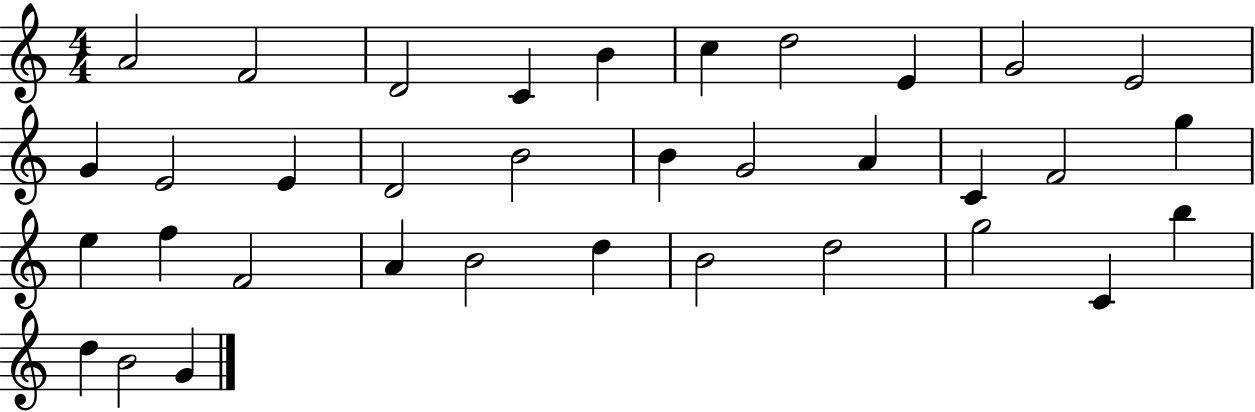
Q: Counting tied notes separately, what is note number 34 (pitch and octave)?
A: B4